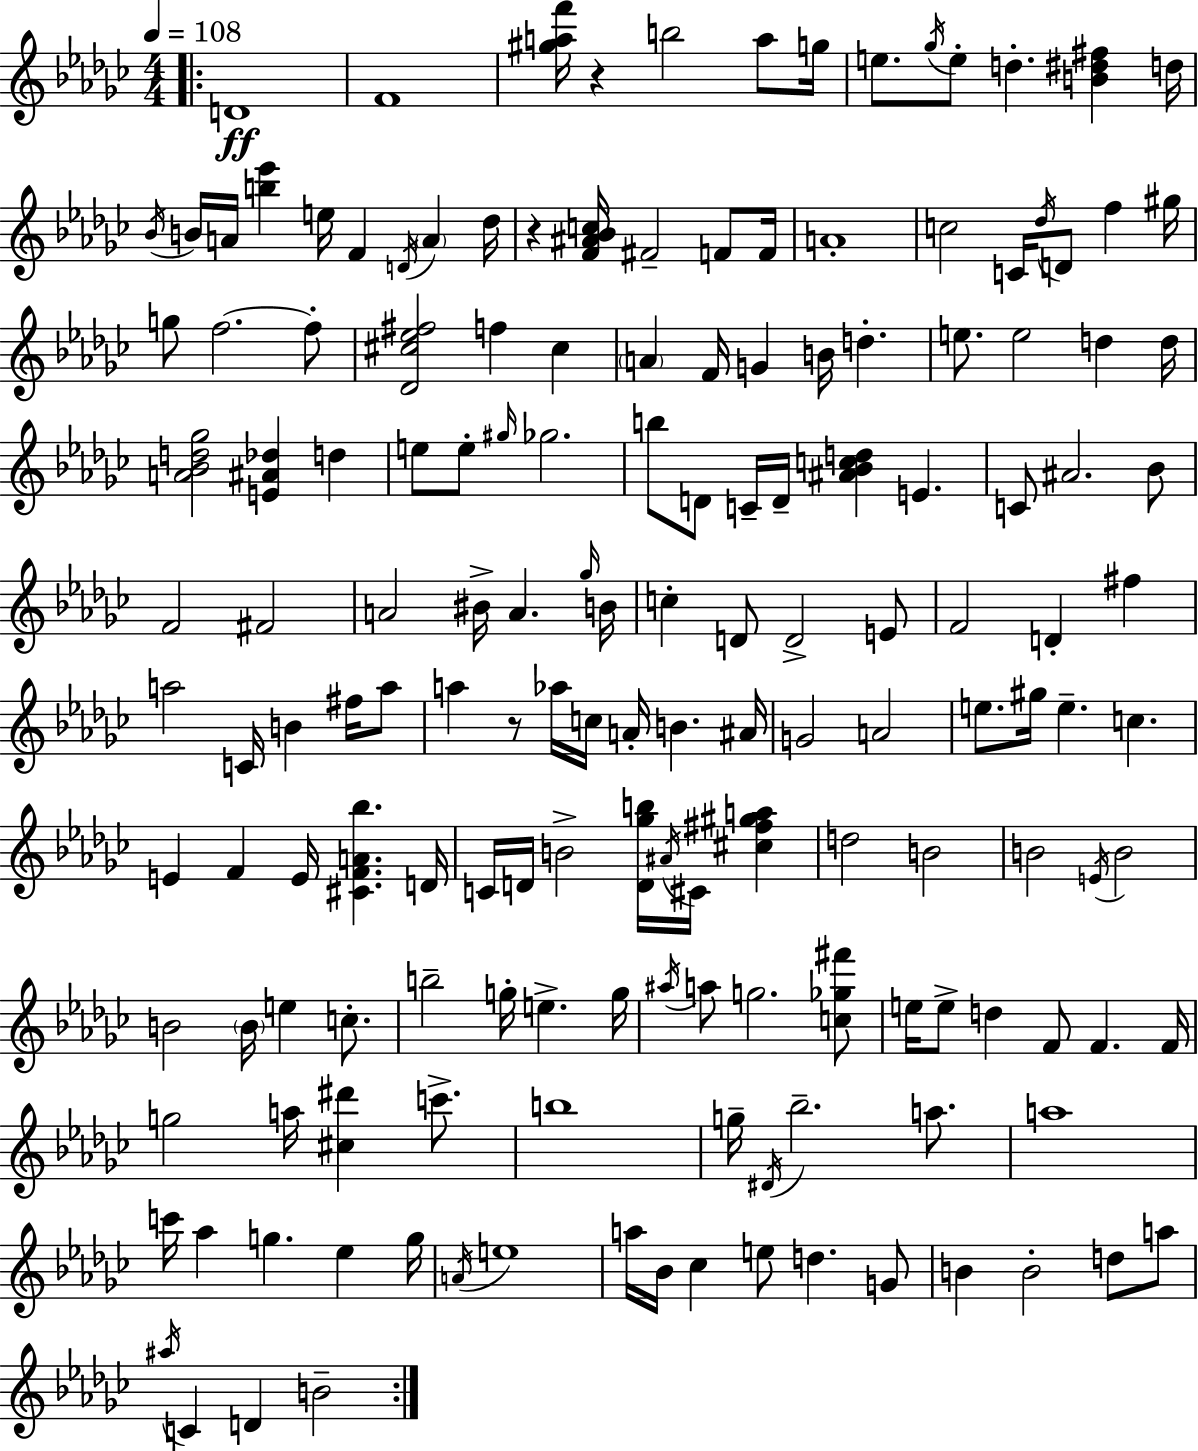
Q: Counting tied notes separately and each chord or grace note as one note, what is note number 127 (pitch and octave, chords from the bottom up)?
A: F4